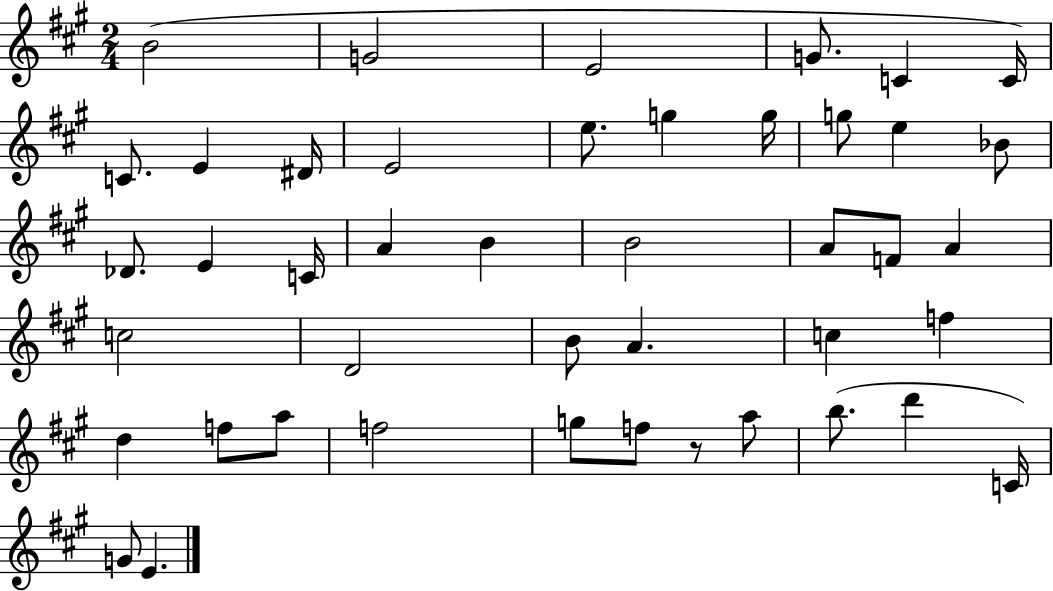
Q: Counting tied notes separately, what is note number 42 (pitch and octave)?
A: G4